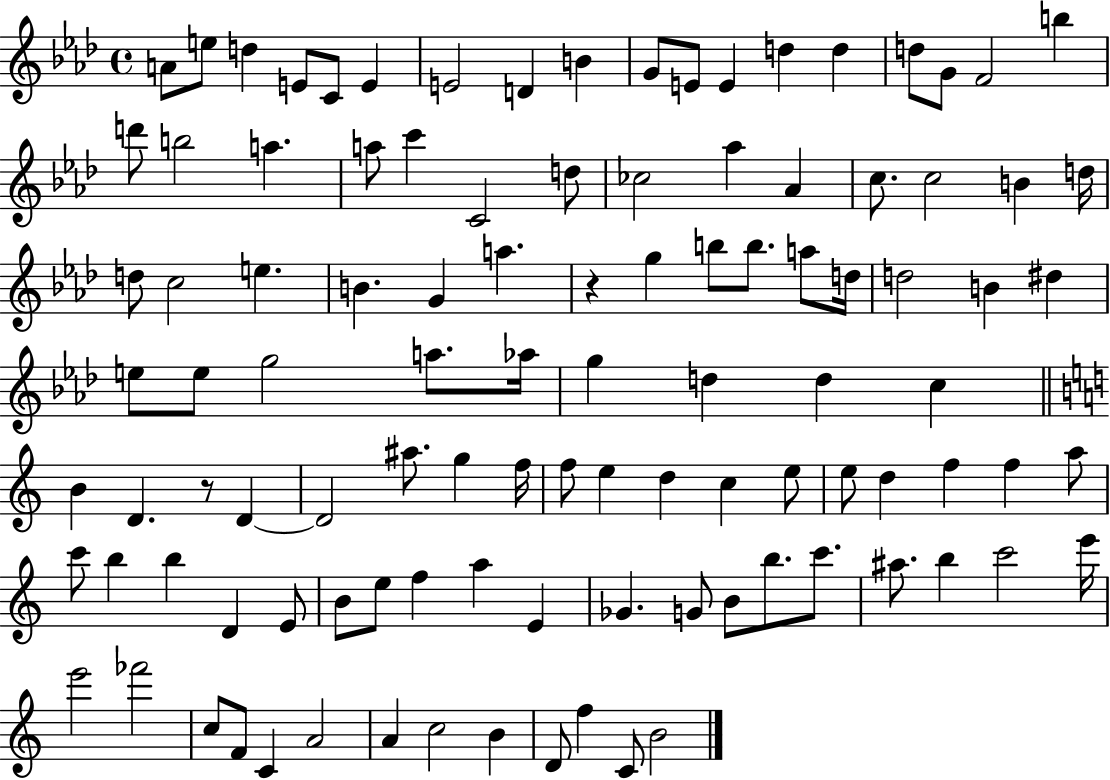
A4/e E5/e D5/q E4/e C4/e E4/q E4/h D4/q B4/q G4/e E4/e E4/q D5/q D5/q D5/e G4/e F4/h B5/q D6/e B5/h A5/q. A5/e C6/q C4/h D5/e Cb5/h Ab5/q Ab4/q C5/e. C5/h B4/q D5/s D5/e C5/h E5/q. B4/q. G4/q A5/q. R/q G5/q B5/e B5/e. A5/e D5/s D5/h B4/q D#5/q E5/e E5/e G5/h A5/e. Ab5/s G5/q D5/q D5/q C5/q B4/q D4/q. R/e D4/q D4/h A#5/e. G5/q F5/s F5/e E5/q D5/q C5/q E5/e E5/e D5/q F5/q F5/q A5/e C6/e B5/q B5/q D4/q E4/e B4/e E5/e F5/q A5/q E4/q Gb4/q. G4/e B4/e B5/e. C6/e. A#5/e. B5/q C6/h E6/s E6/h Fb6/h C5/e F4/e C4/q A4/h A4/q C5/h B4/q D4/e F5/q C4/e B4/h